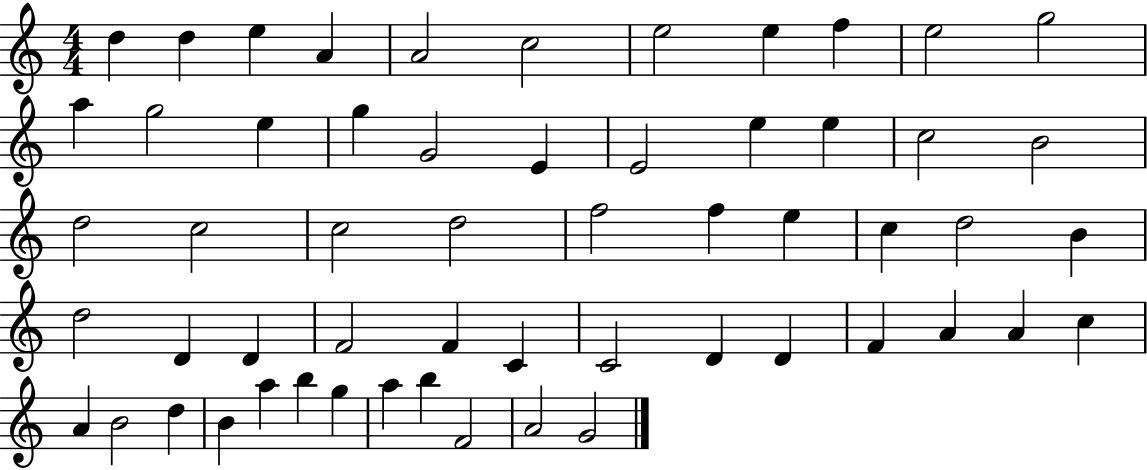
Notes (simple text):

D5/q D5/q E5/q A4/q A4/h C5/h E5/h E5/q F5/q E5/h G5/h A5/q G5/h E5/q G5/q G4/h E4/q E4/h E5/q E5/q C5/h B4/h D5/h C5/h C5/h D5/h F5/h F5/q E5/q C5/q D5/h B4/q D5/h D4/q D4/q F4/h F4/q C4/q C4/h D4/q D4/q F4/q A4/q A4/q C5/q A4/q B4/h D5/q B4/q A5/q B5/q G5/q A5/q B5/q F4/h A4/h G4/h